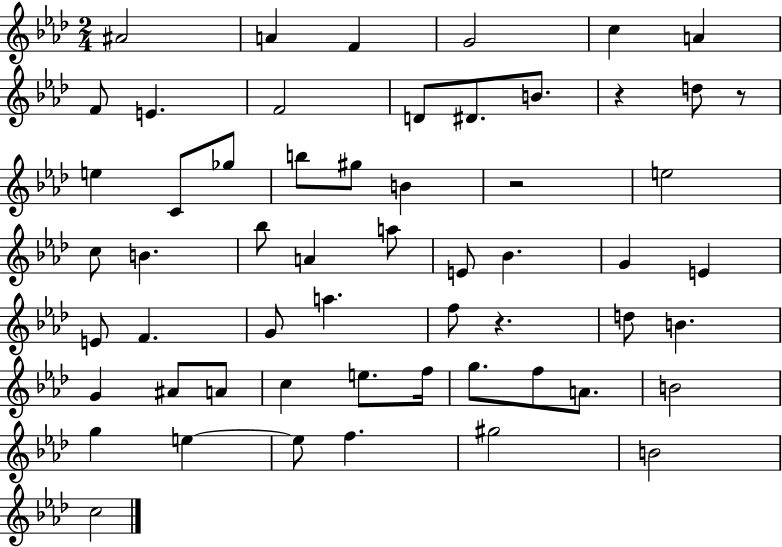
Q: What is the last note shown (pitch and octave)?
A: C5